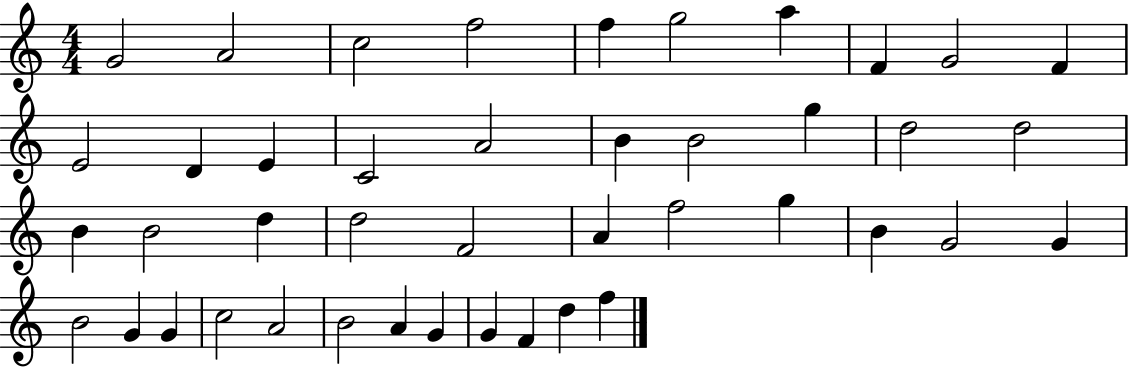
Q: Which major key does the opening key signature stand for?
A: C major